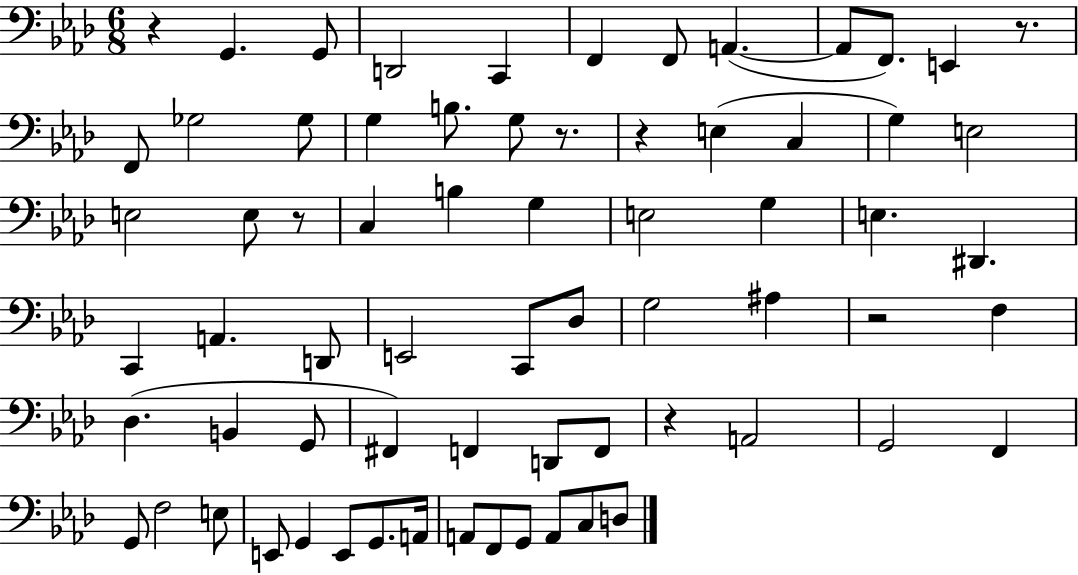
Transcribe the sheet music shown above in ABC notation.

X:1
T:
M:6/8
L:1/8
K:Ab clef=bass
z2 G,,3 G,, | =D,,4 C,,2 | F,,2 F,, (=A,,3- | =A,, F,,3/2) =E,,2 z3/2 |
F,, _G,4 _G, | G,2 =B,3/2 G, z3/2 | z2 (=E,2 C,2 | G,2) =E,4 |
=E,4 =E, z | C,2 =B,2 G,2 | =E,4 G,2 | =E,3 ^D,,3 |
C,,2 =A,,3 =D,, | =E,,4 C,, D, | G,4 ^A,2 | z4 F,2 |
(D,3 =B,,2 G,, | ^F,,2) =F,,2 =D,, =F,, | z2 =A,,4 | G,,4 F,,2 |
G,, F,4 =E, | =E,, G,,2 =E,, G,,3/2 =A,,/2 | =A,, F,, G,, =A,, C, =D, |]